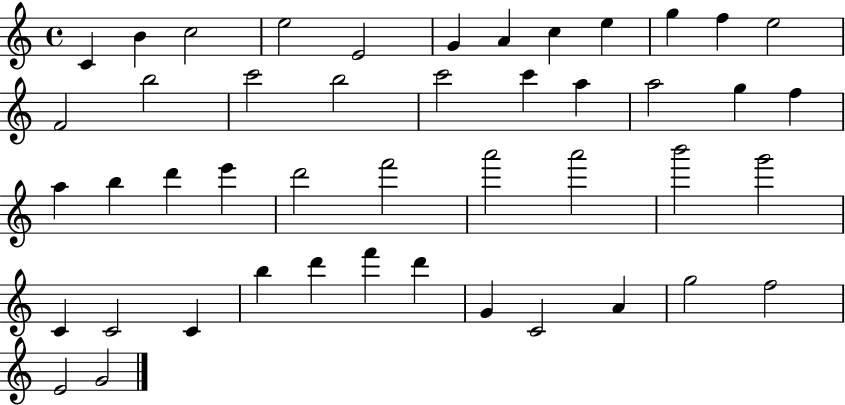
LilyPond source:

{
  \clef treble
  \time 4/4
  \defaultTimeSignature
  \key c \major
  c'4 b'4 c''2 | e''2 e'2 | g'4 a'4 c''4 e''4 | g''4 f''4 e''2 | \break f'2 b''2 | c'''2 b''2 | c'''2 c'''4 a''4 | a''2 g''4 f''4 | \break a''4 b''4 d'''4 e'''4 | d'''2 f'''2 | a'''2 a'''2 | b'''2 g'''2 | \break c'4 c'2 c'4 | b''4 d'''4 f'''4 d'''4 | g'4 c'2 a'4 | g''2 f''2 | \break e'2 g'2 | \bar "|."
}